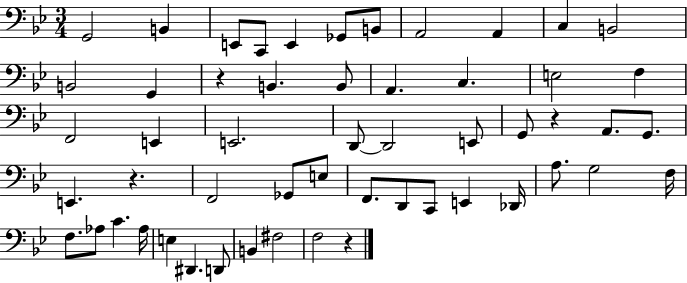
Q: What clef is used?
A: bass